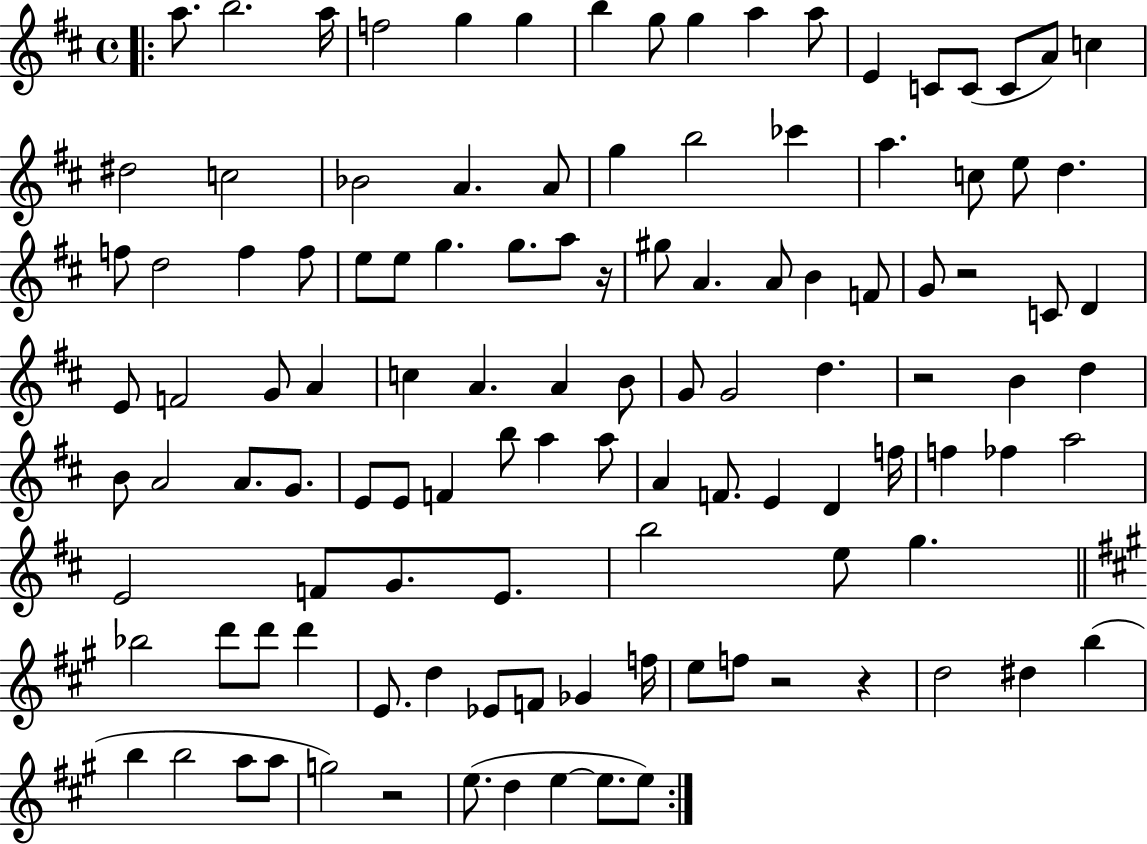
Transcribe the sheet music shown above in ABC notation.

X:1
T:
M:C
L:1/8
K:D
|: a3/2 b6 a/2 | =f4 g2 g2 | b2 g g2 a2 a | E2 =C (=C =C A) =c2 |
^d4 =c4 | _B4 A3 A | g2 b4 _c'2 | a3 =c e d3 |
=f d4 =f2 =f | e e g3 g3/2 a z/2 | ^g A3 A B2 =F | G z4 =C D2 |
E =F4 G A2 | =c2 A3 A2 B | G G4 d3 | z4 B2 d2 |
B A4 A3/2 G3/2 | E E =F2 b a2 a | A2 =F3/2 E2 D2 =f/2 | =f2 _f2 a4 |
E4 =F G3/2 E3/2 | b4 e g3 ||
K:A
_b4 d' d' d'2 | E3/2 d2 _E =F _G2 =f/2 | e =f z4 z2 | d4 ^d2 (b2 |
b2 b4 a a | =g4) z4 | (e3/2 d2 e2- e3/2 e) :|